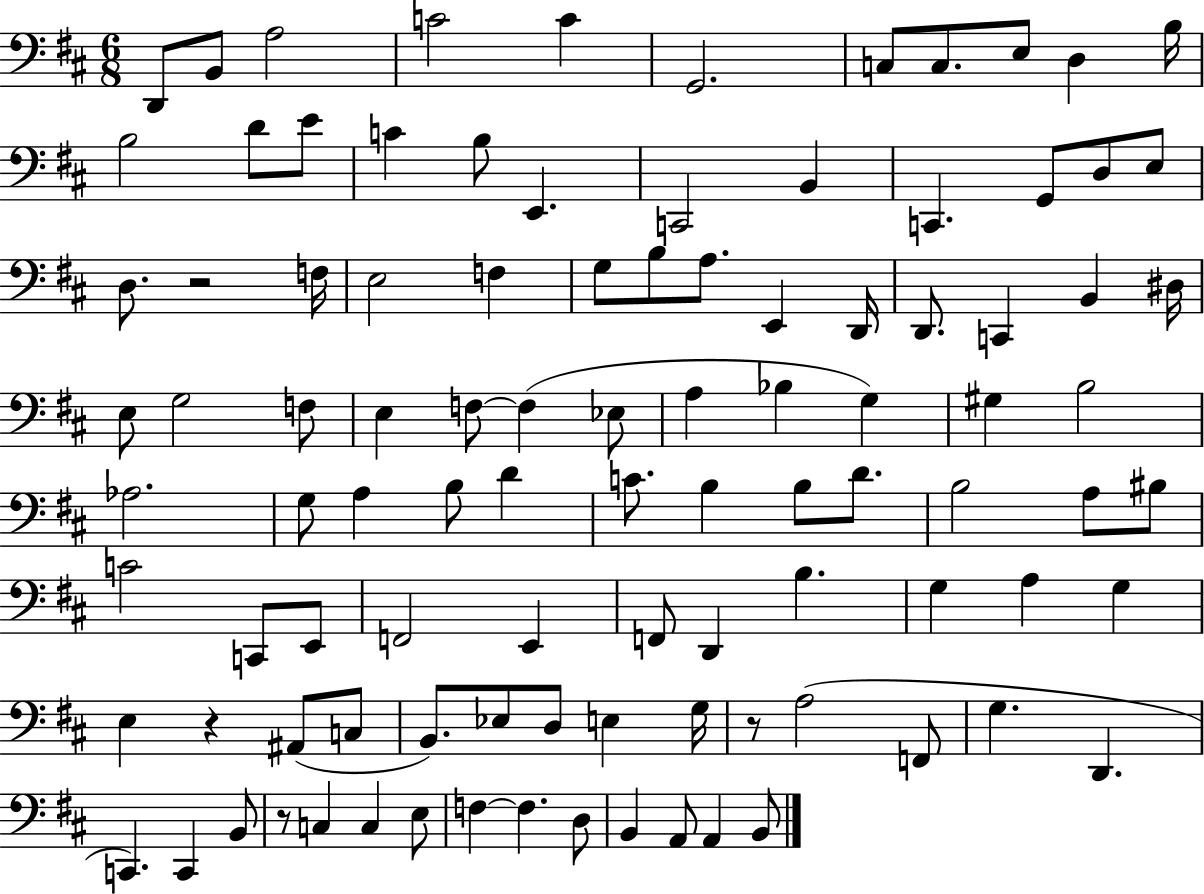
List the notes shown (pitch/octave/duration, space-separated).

D2/e B2/e A3/h C4/h C4/q G2/h. C3/e C3/e. E3/e D3/q B3/s B3/h D4/e E4/e C4/q B3/e E2/q. C2/h B2/q C2/q. G2/e D3/e E3/e D3/e. R/h F3/s E3/h F3/q G3/e B3/e A3/e. E2/q D2/s D2/e. C2/q B2/q D#3/s E3/e G3/h F3/e E3/q F3/e F3/q Eb3/e A3/q Bb3/q G3/q G#3/q B3/h Ab3/h. G3/e A3/q B3/e D4/q C4/e. B3/q B3/e D4/e. B3/h A3/e B#3/e C4/h C2/e E2/e F2/h E2/q F2/e D2/q B3/q. G3/q A3/q G3/q E3/q R/q A#2/e C3/e B2/e. Eb3/e D3/e E3/q G3/s R/e A3/h F2/e G3/q. D2/q. C2/q. C2/q B2/e R/e C3/q C3/q E3/e F3/q F3/q. D3/e B2/q A2/e A2/q B2/e